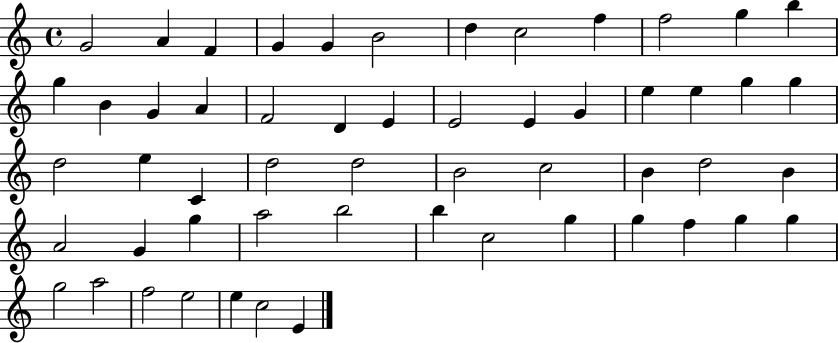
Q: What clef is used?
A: treble